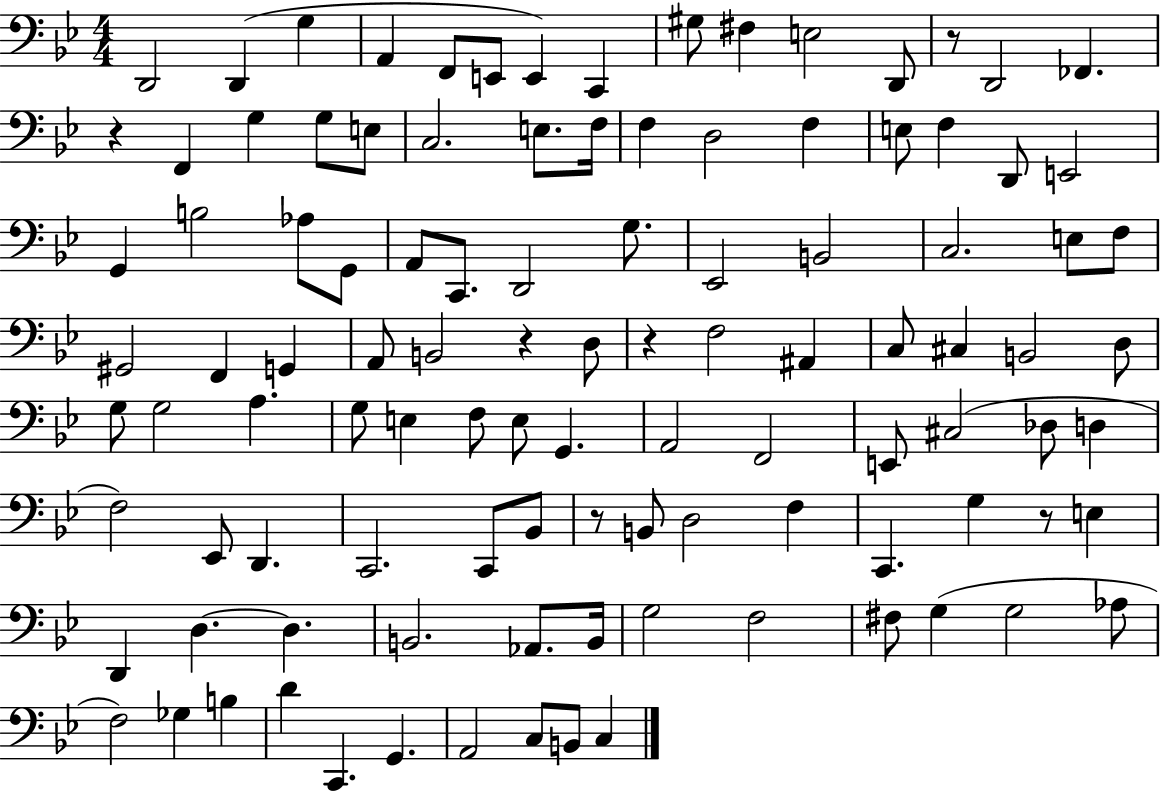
X:1
T:
M:4/4
L:1/8
K:Bb clef=bass
D,,4 (D,,2 G,2 | A,,2 F,, =E,, =E,,2) C,,2 | ^G, ^F,2 =E,4 D,, | z D,,4 _F,,3 |
z2 F,,2 G,2 G, =E, | C,6 =E,3/2 F,/2 | F,2 D,4 F,2 | =E, F,2 D,, =E,,4 |
G,,2 =B,4 _A, G,, | A,, C,,3/2 D,,4 G,3/2 | E,,4 =B,,4 | C,6 =E, F, |
^G,,4 F,,2 =G,,2 | A,, =B,,4 z2 D, | z2 F,4 ^A,,2 | C, ^C,2 =B,,4 D, |
G, G,4 A,3 | G, =E,2 F, =E, G,,3 | A,,4 F,,4 | =E,, (^C,4 _D, =D,2 |
F,4) E,, D,,3 | C,,6 C,, B,, | z =B,, D,4 F,2 | C,,3 G,2 z =E,2 |
D,,2 D,3- D,3 | =B,,6 _A,,3/2 =B,,/2 | G,4 F,4 | ^F, (G,2 G,4 _A, |
F,4) _G,2 =B,2 | D2 C,,3 G,,3 | A,,4 C, =B,, C,2 |]